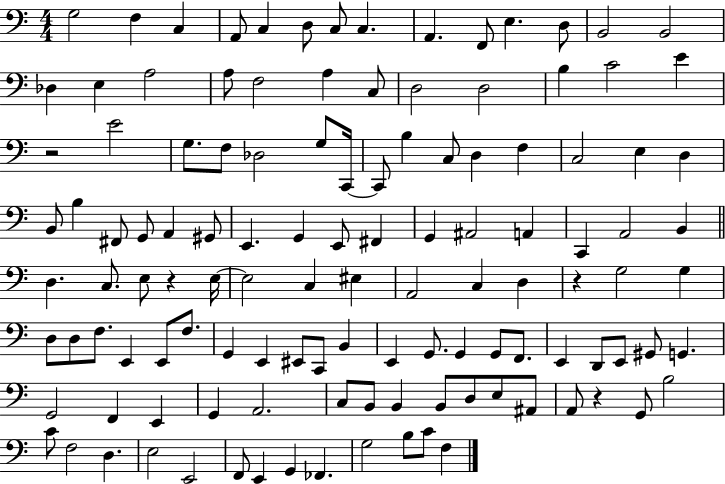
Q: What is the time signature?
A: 4/4